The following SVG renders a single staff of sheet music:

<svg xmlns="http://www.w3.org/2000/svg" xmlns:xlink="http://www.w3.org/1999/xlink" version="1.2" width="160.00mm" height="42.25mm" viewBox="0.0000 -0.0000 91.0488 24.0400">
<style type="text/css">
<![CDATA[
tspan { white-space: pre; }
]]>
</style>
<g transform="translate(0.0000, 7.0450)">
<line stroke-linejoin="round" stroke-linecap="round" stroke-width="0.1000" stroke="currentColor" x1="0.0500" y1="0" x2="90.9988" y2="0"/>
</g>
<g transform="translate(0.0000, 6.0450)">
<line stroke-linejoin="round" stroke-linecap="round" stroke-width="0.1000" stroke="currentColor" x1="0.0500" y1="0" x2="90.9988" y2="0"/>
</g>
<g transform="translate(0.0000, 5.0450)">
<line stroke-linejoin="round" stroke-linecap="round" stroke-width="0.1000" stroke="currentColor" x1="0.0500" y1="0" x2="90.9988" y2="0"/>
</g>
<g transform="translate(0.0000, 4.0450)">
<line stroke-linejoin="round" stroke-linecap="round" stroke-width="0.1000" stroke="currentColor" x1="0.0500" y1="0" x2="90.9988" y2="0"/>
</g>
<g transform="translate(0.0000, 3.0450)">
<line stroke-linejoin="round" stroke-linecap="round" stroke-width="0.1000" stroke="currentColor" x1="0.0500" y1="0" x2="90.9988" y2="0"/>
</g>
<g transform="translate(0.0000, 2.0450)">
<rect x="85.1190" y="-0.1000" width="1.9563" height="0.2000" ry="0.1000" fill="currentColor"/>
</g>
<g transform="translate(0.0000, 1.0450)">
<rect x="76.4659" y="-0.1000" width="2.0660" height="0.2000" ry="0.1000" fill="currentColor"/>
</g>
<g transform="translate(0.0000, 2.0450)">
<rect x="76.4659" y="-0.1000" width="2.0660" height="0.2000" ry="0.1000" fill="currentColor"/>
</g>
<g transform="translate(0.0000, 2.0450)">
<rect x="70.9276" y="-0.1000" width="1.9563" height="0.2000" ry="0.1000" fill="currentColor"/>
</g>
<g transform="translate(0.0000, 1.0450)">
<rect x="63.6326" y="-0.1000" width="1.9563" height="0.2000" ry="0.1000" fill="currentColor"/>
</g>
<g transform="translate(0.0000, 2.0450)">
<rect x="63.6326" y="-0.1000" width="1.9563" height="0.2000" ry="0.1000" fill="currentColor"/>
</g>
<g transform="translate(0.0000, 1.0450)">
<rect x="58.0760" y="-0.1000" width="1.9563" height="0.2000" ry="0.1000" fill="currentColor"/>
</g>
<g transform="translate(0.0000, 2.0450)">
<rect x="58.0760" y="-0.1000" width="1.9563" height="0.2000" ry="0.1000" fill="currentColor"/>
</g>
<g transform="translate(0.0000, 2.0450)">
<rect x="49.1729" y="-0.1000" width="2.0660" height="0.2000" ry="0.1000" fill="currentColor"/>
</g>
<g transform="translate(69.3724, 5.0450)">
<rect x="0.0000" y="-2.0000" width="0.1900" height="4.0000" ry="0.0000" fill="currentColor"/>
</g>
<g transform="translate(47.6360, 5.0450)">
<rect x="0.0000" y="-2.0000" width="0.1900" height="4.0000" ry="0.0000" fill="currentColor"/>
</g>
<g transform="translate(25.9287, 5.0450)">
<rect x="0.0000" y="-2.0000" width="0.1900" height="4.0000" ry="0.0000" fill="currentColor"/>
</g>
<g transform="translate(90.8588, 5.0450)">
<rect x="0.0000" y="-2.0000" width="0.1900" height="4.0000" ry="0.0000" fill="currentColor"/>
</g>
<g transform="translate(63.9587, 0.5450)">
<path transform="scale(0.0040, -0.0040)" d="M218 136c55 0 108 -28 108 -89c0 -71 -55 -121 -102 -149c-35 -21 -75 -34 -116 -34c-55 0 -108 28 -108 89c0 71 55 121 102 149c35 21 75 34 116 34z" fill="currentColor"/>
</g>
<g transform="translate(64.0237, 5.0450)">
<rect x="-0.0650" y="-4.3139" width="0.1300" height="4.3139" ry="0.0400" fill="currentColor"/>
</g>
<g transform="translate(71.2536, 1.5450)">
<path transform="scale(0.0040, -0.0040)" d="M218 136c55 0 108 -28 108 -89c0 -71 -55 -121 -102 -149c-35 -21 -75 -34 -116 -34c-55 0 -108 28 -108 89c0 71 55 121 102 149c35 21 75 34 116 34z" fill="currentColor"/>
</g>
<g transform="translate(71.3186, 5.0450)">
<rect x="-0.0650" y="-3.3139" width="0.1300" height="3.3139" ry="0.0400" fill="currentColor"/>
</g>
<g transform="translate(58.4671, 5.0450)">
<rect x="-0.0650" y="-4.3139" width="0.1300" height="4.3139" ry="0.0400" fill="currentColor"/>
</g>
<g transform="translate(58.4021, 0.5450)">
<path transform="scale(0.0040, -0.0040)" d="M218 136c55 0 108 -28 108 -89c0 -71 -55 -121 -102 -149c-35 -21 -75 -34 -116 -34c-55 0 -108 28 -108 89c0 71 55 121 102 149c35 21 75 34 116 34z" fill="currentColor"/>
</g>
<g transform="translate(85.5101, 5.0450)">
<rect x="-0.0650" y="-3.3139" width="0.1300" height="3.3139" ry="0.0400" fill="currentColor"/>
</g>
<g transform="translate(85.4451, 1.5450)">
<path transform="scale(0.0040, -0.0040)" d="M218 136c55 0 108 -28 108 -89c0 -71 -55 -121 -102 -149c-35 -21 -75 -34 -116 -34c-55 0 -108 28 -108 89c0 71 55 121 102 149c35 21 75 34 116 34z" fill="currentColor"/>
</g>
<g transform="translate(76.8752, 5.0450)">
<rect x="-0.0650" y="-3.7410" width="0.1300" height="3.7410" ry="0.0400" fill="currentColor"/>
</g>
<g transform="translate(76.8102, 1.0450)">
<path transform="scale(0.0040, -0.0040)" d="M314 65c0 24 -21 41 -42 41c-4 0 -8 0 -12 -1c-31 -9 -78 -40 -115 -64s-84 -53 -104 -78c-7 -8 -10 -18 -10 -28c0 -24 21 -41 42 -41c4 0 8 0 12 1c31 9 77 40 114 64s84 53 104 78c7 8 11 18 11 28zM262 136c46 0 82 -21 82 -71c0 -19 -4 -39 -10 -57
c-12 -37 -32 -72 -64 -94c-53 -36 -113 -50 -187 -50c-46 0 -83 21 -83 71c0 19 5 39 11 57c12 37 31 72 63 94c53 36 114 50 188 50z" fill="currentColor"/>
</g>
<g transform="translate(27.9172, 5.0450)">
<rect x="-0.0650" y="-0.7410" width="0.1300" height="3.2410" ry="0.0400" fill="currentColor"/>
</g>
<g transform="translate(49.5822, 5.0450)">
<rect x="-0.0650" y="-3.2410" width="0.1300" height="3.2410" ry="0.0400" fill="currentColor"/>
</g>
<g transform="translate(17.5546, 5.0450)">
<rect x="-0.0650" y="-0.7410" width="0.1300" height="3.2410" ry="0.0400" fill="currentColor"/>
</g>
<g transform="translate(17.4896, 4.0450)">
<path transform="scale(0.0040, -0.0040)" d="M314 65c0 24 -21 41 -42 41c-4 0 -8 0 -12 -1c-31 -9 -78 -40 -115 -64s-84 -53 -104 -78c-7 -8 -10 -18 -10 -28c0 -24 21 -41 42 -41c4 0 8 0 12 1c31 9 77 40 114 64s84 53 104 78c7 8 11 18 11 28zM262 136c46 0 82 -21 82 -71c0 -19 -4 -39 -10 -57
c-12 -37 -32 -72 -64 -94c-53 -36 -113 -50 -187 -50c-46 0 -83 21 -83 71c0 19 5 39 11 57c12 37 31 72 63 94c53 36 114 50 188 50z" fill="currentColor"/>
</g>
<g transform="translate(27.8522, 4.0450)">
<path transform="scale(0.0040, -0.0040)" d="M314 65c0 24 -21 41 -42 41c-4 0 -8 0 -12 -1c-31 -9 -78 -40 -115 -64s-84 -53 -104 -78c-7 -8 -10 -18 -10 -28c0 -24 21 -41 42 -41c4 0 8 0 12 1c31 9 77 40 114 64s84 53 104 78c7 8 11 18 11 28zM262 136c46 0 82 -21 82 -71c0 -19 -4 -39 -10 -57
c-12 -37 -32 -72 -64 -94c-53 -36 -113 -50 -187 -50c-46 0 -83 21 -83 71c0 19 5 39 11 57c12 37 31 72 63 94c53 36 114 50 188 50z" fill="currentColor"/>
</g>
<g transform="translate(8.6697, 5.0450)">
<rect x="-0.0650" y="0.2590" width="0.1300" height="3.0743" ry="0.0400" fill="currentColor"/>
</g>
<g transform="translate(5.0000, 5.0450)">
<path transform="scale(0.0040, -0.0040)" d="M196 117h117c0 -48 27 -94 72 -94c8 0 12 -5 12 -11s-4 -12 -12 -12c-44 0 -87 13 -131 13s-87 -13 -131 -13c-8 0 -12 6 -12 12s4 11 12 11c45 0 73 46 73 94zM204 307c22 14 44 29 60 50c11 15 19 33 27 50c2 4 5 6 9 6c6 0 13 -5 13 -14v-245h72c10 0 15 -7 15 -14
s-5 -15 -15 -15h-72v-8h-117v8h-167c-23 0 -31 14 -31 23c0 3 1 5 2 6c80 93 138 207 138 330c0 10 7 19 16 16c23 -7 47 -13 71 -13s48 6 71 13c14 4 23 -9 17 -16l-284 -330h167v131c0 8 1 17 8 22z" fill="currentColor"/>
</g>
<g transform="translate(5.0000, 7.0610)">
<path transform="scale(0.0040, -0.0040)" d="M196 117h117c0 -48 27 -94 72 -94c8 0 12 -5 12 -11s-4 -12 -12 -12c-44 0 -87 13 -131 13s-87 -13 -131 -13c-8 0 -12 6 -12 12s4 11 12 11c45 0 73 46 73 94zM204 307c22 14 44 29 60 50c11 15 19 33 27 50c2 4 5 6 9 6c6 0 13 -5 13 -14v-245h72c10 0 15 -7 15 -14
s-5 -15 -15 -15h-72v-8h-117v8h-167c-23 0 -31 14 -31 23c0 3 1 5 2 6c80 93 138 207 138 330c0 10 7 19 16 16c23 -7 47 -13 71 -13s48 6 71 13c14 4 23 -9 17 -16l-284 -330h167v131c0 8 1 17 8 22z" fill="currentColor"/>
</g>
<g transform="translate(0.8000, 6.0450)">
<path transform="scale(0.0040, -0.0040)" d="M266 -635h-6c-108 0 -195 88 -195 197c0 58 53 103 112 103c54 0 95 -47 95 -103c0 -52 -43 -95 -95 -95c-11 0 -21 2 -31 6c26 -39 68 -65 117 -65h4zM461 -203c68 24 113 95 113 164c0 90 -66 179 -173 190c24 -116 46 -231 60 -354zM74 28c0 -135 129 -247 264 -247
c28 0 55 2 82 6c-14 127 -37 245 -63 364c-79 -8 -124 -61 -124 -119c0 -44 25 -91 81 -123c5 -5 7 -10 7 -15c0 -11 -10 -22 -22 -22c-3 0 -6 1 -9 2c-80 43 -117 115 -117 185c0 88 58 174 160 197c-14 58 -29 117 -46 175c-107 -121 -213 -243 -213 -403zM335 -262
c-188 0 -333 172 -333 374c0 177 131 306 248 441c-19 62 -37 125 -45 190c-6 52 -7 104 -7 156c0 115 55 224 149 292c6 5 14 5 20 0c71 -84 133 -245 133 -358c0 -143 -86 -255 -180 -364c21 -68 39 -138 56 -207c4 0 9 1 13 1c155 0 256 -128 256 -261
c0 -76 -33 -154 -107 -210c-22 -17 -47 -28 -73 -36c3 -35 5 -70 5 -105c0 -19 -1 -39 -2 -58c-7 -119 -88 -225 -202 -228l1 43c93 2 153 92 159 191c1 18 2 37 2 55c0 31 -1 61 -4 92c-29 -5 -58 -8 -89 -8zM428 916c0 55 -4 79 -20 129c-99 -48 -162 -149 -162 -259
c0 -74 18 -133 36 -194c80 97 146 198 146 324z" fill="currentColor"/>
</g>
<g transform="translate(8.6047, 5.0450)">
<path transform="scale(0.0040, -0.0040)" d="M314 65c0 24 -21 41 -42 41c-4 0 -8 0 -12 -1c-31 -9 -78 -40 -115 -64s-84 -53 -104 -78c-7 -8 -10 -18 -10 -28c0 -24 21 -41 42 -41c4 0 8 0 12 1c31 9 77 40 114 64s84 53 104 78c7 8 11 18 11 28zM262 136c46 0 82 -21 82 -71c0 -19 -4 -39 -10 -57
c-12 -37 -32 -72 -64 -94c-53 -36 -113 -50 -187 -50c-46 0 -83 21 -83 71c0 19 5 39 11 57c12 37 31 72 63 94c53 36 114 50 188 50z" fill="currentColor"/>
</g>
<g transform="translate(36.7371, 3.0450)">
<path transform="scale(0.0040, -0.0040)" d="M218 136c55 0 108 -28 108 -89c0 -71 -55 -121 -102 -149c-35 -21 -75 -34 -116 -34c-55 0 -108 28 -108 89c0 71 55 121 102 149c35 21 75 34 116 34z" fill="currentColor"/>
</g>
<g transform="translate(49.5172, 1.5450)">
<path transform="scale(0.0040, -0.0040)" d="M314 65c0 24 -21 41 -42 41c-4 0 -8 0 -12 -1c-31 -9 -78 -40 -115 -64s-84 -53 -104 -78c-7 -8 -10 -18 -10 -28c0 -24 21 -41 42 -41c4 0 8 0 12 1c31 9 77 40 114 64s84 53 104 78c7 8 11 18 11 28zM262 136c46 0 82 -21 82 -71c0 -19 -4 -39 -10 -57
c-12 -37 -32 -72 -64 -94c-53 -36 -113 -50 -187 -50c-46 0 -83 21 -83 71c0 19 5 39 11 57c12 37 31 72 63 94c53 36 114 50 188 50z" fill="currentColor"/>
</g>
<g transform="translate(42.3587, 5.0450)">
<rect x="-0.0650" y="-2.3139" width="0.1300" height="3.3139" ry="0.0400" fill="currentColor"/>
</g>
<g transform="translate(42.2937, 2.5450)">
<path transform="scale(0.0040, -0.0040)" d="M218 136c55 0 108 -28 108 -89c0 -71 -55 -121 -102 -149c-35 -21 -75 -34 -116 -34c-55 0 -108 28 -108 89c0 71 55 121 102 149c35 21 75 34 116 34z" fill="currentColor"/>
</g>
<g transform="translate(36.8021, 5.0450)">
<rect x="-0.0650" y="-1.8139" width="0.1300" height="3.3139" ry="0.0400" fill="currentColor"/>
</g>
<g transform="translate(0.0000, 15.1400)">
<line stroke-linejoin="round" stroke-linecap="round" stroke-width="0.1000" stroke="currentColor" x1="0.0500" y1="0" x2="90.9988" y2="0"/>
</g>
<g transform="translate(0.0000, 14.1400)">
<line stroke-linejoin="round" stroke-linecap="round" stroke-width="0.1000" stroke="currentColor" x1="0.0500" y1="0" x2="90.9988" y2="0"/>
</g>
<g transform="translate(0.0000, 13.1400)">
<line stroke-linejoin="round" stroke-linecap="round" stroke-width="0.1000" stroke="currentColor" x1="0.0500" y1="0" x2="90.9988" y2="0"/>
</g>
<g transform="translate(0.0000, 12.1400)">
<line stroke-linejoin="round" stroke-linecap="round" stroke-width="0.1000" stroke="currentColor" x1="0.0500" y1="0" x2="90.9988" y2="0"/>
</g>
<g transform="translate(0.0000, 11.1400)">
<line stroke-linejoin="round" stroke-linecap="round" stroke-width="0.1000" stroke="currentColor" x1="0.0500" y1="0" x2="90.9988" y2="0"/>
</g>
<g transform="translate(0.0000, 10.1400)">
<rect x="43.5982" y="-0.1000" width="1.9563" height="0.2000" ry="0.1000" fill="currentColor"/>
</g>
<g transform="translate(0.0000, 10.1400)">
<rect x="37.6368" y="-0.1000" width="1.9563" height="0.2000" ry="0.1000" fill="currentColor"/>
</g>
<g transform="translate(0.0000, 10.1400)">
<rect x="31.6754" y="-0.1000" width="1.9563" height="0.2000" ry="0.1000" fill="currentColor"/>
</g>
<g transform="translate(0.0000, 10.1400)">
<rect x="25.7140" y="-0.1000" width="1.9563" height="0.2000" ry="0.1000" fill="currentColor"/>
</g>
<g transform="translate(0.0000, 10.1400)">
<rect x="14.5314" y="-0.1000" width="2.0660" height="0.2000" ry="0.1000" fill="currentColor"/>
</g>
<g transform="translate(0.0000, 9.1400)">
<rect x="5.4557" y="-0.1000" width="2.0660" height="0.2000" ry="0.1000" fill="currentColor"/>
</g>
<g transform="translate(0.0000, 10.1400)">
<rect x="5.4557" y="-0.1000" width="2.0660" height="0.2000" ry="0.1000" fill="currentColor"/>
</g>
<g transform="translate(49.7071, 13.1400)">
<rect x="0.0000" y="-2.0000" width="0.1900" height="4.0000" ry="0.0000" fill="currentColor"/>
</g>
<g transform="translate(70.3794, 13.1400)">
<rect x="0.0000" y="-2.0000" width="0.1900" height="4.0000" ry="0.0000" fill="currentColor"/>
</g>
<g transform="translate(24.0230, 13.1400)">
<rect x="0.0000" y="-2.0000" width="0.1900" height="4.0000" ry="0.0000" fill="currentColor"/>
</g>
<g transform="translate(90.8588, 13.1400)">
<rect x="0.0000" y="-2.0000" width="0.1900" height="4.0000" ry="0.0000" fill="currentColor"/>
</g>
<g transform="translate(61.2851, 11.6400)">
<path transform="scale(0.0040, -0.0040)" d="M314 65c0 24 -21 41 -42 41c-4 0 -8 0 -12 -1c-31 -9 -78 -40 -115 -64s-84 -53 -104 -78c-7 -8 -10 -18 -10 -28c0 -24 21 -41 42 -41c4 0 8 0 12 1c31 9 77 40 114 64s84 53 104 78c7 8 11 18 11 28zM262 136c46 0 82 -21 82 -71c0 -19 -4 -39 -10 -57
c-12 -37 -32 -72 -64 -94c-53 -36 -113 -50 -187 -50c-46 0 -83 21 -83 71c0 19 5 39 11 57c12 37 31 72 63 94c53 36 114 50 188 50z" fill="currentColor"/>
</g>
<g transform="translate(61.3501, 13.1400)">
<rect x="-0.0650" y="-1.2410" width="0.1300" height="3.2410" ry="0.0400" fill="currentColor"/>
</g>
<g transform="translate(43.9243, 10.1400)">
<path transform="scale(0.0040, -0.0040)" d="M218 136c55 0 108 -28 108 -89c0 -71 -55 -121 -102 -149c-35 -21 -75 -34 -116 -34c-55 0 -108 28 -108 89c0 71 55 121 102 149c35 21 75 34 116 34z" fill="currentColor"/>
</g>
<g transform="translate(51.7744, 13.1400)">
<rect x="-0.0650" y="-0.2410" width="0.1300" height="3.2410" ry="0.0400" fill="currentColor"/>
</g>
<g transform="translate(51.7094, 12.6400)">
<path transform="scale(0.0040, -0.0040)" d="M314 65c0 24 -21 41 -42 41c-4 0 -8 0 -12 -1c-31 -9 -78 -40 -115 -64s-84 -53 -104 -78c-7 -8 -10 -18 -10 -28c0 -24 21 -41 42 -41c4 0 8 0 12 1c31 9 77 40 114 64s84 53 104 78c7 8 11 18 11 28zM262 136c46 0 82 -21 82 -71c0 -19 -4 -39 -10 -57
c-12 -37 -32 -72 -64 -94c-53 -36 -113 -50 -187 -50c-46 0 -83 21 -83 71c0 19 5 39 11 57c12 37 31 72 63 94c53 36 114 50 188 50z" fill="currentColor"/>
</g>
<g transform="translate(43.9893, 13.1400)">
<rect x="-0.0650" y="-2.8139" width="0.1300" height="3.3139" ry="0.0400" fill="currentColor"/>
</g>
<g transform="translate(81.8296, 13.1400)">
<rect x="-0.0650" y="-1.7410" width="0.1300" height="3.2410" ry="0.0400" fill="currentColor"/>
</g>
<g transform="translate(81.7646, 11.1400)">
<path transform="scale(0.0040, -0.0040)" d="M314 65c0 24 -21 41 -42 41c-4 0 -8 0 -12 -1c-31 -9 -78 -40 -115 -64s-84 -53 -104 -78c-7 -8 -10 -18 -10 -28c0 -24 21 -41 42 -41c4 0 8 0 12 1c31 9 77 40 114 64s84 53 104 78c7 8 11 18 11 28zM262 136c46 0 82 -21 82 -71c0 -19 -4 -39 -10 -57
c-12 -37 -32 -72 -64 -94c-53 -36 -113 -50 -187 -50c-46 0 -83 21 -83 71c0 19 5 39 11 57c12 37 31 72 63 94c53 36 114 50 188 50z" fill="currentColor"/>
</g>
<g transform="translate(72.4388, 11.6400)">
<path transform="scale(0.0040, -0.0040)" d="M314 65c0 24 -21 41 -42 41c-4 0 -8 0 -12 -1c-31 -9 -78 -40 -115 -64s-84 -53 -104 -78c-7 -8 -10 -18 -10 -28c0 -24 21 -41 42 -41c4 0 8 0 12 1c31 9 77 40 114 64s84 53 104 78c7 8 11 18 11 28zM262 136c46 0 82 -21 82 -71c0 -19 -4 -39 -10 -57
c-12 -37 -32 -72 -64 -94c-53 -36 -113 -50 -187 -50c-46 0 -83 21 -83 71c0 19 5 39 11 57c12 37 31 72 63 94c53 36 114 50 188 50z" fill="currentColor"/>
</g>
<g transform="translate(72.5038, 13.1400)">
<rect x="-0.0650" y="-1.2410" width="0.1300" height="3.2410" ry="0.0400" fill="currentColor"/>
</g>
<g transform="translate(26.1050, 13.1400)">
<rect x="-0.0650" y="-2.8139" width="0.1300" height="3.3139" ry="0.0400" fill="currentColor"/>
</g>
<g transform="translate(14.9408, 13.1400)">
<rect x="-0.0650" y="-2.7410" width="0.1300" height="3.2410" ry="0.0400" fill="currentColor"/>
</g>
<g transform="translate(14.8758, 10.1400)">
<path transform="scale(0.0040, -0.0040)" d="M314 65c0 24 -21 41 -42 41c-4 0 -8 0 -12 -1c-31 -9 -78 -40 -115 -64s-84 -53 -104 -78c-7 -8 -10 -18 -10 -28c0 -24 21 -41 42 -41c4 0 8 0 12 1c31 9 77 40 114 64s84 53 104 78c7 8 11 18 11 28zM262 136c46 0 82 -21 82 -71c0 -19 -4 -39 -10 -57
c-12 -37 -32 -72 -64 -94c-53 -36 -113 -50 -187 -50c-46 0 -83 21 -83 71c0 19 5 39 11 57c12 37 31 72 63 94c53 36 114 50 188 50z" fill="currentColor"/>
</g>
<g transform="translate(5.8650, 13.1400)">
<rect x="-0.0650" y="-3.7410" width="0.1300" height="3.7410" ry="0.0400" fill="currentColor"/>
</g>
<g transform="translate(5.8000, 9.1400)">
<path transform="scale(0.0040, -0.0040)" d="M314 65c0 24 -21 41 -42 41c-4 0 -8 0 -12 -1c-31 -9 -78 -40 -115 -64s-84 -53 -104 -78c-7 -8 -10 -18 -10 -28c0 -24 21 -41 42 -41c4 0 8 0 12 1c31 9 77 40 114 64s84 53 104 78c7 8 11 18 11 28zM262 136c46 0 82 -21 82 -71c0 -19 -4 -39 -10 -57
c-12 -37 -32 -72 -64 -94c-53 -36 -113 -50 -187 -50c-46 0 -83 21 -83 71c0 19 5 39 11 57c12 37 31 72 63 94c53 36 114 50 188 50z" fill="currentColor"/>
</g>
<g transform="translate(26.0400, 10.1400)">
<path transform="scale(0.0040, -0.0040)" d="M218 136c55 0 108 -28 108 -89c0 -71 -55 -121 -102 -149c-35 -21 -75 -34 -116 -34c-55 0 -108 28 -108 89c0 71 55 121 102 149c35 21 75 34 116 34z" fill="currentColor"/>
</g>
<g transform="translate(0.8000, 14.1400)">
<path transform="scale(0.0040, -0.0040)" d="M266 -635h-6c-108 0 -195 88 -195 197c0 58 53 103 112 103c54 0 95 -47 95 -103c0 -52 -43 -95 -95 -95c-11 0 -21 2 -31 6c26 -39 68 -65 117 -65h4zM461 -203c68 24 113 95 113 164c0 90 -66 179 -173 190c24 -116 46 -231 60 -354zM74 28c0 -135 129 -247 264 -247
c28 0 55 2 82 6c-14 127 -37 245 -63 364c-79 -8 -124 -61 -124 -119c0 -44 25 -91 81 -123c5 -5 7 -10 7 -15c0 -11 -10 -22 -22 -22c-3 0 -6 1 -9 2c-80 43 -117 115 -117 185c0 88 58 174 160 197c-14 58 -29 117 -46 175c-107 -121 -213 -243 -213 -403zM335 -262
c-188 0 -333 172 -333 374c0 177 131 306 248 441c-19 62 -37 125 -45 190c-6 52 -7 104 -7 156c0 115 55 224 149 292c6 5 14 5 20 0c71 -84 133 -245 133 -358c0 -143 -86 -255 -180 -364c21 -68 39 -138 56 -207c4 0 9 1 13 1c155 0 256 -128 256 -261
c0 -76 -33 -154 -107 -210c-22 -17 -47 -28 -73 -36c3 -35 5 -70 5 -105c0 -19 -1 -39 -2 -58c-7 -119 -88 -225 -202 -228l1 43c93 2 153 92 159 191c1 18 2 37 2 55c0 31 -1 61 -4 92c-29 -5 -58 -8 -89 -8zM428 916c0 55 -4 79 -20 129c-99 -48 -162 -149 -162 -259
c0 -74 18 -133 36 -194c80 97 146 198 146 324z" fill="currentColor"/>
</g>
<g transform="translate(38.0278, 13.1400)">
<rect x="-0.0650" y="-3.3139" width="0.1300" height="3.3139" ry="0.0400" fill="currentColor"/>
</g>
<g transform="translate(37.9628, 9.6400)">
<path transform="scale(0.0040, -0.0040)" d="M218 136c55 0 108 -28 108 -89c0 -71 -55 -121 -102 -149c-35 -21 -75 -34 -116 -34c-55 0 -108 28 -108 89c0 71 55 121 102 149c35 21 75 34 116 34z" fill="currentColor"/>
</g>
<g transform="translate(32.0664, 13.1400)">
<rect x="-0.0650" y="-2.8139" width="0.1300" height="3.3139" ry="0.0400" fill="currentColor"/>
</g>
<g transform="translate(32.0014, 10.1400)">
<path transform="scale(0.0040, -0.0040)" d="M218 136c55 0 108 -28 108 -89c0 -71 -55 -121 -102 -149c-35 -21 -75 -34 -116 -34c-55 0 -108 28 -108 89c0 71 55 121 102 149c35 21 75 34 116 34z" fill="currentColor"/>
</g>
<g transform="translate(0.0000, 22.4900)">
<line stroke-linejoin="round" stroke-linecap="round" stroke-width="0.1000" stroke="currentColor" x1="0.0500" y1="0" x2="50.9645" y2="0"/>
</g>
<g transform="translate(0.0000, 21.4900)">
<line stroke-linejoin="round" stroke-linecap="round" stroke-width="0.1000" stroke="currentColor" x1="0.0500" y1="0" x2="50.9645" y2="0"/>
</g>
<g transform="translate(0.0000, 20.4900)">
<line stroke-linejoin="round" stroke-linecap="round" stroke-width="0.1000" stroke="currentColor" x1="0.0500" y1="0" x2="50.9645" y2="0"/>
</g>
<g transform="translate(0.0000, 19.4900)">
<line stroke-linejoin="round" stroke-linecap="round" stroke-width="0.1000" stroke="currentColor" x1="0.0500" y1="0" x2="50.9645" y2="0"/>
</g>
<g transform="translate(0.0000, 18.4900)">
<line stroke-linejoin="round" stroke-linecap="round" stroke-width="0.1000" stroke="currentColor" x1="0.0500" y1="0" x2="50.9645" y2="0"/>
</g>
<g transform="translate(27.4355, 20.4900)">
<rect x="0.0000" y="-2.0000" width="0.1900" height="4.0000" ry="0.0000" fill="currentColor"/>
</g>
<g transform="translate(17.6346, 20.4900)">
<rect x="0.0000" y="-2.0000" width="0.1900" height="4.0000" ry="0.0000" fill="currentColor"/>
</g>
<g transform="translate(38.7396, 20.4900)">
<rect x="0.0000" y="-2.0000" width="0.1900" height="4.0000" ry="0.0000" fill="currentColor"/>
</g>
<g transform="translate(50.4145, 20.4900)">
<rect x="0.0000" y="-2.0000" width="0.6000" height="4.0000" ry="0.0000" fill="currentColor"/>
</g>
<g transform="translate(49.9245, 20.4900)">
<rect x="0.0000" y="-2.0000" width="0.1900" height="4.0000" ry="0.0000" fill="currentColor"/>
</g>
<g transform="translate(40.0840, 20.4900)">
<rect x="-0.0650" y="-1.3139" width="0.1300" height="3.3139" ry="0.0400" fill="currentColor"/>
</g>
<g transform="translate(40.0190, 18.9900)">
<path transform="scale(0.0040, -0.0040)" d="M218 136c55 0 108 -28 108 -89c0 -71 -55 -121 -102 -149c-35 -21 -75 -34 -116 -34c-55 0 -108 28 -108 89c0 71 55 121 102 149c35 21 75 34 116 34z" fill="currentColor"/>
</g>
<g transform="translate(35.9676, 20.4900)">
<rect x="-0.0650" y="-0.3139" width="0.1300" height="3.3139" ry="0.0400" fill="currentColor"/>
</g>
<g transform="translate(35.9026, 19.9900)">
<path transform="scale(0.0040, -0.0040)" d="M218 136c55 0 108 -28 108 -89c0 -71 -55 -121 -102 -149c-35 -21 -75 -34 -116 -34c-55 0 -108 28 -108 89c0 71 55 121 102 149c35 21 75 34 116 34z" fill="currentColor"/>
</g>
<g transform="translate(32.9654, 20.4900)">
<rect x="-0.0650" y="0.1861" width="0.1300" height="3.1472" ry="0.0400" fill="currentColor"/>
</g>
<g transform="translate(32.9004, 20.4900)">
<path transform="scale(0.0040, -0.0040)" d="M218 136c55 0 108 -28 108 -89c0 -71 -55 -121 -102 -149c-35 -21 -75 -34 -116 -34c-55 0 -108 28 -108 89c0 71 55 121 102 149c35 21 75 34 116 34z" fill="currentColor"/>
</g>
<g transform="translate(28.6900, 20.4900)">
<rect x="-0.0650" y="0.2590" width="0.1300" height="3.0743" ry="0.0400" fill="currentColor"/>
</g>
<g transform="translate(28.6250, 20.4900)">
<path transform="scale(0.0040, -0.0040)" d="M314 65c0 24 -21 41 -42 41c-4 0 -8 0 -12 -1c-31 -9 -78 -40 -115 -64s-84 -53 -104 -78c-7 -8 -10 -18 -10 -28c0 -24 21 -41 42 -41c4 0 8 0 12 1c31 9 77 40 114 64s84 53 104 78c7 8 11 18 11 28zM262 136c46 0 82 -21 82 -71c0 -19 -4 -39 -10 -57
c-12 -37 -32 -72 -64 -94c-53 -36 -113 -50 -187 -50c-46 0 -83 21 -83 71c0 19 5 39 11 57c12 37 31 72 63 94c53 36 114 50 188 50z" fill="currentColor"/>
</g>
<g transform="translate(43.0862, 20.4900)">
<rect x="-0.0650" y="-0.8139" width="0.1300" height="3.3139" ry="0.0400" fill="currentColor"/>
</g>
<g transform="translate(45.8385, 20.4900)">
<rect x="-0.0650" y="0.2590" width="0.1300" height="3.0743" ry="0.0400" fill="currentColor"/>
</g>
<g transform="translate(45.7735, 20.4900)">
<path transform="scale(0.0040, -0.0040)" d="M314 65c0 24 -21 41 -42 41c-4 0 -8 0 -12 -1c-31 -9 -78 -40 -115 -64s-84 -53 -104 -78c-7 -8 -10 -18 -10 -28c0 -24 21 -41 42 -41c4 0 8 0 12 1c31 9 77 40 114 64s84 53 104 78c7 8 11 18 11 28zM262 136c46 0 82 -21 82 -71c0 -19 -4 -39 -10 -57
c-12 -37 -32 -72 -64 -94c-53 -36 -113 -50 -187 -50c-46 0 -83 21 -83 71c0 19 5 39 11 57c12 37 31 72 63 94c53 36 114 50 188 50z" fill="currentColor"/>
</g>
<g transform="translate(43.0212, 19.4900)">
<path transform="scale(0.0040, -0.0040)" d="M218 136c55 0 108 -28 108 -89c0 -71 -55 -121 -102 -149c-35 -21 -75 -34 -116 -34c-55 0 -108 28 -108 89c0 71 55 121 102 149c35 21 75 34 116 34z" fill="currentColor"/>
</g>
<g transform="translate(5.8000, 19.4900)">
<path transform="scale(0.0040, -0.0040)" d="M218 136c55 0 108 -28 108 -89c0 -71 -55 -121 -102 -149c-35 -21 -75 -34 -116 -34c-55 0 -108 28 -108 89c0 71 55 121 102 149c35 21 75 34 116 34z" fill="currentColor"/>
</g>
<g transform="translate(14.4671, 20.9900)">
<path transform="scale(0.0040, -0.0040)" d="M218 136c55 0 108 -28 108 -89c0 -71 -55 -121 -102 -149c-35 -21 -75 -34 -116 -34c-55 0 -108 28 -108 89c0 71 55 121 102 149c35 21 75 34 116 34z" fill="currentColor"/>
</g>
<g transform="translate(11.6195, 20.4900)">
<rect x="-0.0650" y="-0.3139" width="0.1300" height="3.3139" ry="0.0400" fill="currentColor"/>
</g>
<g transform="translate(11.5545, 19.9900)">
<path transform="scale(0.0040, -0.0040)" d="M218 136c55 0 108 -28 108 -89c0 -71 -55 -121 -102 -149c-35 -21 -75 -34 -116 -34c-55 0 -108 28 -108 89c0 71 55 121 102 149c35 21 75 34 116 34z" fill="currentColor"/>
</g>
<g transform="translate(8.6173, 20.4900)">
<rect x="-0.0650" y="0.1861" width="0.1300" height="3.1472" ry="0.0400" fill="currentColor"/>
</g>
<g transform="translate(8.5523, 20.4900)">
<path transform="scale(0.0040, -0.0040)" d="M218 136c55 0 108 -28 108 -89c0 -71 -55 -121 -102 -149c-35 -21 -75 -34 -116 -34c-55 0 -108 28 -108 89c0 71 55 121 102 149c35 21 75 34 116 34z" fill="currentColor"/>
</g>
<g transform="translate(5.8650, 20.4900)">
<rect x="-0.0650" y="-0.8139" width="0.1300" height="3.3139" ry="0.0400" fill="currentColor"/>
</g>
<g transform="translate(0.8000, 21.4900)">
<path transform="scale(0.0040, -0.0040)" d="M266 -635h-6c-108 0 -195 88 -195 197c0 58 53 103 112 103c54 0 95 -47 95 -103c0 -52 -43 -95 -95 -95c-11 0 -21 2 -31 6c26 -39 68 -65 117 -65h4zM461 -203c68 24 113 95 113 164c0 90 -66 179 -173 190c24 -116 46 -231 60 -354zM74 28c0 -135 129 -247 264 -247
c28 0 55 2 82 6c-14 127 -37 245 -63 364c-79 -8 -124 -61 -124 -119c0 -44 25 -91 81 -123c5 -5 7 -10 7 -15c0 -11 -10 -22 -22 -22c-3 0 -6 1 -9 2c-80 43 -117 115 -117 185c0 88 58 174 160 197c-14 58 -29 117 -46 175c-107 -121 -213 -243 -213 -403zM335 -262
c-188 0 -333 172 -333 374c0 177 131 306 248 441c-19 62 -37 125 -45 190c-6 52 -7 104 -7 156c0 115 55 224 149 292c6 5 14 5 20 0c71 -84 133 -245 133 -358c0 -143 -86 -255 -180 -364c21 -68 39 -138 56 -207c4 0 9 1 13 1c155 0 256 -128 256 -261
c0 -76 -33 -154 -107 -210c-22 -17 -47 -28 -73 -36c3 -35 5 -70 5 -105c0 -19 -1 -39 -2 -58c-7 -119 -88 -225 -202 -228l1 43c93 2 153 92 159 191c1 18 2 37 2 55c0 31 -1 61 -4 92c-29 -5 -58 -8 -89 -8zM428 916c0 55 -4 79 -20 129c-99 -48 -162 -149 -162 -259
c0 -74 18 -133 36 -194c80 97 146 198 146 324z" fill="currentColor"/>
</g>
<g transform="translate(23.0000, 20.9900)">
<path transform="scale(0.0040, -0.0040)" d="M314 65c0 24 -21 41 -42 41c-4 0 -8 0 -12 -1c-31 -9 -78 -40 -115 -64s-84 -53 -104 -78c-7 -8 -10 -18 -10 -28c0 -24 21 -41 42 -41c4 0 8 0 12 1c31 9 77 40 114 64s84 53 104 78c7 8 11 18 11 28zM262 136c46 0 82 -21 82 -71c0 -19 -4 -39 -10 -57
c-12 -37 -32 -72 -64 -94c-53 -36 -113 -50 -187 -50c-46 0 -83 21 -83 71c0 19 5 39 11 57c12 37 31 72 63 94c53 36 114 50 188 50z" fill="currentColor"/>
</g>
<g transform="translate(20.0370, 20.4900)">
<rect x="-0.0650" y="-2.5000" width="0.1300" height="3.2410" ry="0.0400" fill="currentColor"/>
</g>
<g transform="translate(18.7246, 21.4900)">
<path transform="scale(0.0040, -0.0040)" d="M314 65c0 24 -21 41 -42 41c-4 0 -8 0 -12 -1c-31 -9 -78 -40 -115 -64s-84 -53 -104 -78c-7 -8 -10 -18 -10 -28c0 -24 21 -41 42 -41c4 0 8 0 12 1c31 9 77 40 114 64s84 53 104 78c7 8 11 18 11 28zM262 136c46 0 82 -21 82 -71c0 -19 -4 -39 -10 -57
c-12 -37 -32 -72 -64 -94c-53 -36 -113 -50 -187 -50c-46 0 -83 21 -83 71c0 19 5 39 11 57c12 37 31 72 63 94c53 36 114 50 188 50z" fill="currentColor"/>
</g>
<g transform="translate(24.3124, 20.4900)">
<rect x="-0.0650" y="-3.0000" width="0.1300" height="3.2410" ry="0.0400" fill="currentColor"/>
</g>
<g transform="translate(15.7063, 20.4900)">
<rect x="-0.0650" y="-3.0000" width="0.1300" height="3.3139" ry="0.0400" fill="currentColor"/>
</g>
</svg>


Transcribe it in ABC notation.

X:1
T:
M:4/4
L:1/8
K:C
B4 d4 | d4 f2 g2 | b4 d'2 d'2 | b2 c'4 b2 |
c'4 a4 | a2 a2 b2 a2 | c4 e4 | e4 f4 |
d2 B2 c2 A2 | G4 A4 | B4 B2 c2 | e2 d2 B4 |]